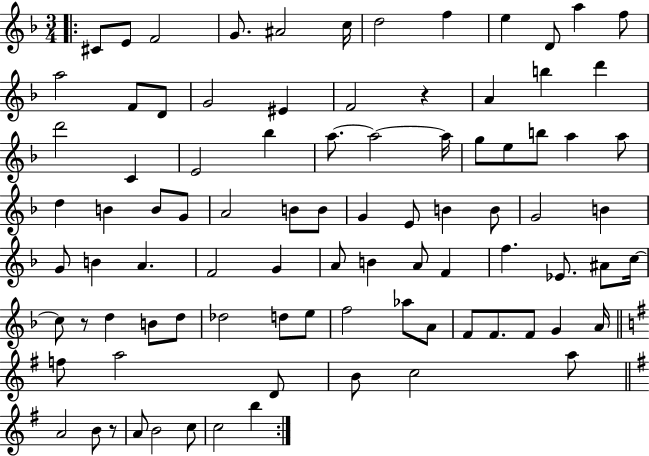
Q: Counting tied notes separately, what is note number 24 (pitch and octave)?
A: E4